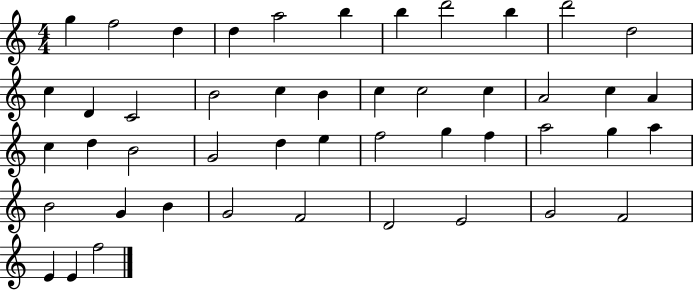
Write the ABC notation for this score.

X:1
T:
M:4/4
L:1/8
K:C
g2 f4 d2 | d2 a4 b2 | b2 d'4 b2 | d'4 d4 |
c2 D2 C4 | B4 c2 B2 | c2 c4 c2 | A4 c2 A2 |
c2 d2 B4 | G4 d2 e2 | f4 g2 f2 | a4 g2 a2 |
B4 G2 B2 | G4 F4 | D4 E4 | G4 F4 |
E2 E2 f4 |]